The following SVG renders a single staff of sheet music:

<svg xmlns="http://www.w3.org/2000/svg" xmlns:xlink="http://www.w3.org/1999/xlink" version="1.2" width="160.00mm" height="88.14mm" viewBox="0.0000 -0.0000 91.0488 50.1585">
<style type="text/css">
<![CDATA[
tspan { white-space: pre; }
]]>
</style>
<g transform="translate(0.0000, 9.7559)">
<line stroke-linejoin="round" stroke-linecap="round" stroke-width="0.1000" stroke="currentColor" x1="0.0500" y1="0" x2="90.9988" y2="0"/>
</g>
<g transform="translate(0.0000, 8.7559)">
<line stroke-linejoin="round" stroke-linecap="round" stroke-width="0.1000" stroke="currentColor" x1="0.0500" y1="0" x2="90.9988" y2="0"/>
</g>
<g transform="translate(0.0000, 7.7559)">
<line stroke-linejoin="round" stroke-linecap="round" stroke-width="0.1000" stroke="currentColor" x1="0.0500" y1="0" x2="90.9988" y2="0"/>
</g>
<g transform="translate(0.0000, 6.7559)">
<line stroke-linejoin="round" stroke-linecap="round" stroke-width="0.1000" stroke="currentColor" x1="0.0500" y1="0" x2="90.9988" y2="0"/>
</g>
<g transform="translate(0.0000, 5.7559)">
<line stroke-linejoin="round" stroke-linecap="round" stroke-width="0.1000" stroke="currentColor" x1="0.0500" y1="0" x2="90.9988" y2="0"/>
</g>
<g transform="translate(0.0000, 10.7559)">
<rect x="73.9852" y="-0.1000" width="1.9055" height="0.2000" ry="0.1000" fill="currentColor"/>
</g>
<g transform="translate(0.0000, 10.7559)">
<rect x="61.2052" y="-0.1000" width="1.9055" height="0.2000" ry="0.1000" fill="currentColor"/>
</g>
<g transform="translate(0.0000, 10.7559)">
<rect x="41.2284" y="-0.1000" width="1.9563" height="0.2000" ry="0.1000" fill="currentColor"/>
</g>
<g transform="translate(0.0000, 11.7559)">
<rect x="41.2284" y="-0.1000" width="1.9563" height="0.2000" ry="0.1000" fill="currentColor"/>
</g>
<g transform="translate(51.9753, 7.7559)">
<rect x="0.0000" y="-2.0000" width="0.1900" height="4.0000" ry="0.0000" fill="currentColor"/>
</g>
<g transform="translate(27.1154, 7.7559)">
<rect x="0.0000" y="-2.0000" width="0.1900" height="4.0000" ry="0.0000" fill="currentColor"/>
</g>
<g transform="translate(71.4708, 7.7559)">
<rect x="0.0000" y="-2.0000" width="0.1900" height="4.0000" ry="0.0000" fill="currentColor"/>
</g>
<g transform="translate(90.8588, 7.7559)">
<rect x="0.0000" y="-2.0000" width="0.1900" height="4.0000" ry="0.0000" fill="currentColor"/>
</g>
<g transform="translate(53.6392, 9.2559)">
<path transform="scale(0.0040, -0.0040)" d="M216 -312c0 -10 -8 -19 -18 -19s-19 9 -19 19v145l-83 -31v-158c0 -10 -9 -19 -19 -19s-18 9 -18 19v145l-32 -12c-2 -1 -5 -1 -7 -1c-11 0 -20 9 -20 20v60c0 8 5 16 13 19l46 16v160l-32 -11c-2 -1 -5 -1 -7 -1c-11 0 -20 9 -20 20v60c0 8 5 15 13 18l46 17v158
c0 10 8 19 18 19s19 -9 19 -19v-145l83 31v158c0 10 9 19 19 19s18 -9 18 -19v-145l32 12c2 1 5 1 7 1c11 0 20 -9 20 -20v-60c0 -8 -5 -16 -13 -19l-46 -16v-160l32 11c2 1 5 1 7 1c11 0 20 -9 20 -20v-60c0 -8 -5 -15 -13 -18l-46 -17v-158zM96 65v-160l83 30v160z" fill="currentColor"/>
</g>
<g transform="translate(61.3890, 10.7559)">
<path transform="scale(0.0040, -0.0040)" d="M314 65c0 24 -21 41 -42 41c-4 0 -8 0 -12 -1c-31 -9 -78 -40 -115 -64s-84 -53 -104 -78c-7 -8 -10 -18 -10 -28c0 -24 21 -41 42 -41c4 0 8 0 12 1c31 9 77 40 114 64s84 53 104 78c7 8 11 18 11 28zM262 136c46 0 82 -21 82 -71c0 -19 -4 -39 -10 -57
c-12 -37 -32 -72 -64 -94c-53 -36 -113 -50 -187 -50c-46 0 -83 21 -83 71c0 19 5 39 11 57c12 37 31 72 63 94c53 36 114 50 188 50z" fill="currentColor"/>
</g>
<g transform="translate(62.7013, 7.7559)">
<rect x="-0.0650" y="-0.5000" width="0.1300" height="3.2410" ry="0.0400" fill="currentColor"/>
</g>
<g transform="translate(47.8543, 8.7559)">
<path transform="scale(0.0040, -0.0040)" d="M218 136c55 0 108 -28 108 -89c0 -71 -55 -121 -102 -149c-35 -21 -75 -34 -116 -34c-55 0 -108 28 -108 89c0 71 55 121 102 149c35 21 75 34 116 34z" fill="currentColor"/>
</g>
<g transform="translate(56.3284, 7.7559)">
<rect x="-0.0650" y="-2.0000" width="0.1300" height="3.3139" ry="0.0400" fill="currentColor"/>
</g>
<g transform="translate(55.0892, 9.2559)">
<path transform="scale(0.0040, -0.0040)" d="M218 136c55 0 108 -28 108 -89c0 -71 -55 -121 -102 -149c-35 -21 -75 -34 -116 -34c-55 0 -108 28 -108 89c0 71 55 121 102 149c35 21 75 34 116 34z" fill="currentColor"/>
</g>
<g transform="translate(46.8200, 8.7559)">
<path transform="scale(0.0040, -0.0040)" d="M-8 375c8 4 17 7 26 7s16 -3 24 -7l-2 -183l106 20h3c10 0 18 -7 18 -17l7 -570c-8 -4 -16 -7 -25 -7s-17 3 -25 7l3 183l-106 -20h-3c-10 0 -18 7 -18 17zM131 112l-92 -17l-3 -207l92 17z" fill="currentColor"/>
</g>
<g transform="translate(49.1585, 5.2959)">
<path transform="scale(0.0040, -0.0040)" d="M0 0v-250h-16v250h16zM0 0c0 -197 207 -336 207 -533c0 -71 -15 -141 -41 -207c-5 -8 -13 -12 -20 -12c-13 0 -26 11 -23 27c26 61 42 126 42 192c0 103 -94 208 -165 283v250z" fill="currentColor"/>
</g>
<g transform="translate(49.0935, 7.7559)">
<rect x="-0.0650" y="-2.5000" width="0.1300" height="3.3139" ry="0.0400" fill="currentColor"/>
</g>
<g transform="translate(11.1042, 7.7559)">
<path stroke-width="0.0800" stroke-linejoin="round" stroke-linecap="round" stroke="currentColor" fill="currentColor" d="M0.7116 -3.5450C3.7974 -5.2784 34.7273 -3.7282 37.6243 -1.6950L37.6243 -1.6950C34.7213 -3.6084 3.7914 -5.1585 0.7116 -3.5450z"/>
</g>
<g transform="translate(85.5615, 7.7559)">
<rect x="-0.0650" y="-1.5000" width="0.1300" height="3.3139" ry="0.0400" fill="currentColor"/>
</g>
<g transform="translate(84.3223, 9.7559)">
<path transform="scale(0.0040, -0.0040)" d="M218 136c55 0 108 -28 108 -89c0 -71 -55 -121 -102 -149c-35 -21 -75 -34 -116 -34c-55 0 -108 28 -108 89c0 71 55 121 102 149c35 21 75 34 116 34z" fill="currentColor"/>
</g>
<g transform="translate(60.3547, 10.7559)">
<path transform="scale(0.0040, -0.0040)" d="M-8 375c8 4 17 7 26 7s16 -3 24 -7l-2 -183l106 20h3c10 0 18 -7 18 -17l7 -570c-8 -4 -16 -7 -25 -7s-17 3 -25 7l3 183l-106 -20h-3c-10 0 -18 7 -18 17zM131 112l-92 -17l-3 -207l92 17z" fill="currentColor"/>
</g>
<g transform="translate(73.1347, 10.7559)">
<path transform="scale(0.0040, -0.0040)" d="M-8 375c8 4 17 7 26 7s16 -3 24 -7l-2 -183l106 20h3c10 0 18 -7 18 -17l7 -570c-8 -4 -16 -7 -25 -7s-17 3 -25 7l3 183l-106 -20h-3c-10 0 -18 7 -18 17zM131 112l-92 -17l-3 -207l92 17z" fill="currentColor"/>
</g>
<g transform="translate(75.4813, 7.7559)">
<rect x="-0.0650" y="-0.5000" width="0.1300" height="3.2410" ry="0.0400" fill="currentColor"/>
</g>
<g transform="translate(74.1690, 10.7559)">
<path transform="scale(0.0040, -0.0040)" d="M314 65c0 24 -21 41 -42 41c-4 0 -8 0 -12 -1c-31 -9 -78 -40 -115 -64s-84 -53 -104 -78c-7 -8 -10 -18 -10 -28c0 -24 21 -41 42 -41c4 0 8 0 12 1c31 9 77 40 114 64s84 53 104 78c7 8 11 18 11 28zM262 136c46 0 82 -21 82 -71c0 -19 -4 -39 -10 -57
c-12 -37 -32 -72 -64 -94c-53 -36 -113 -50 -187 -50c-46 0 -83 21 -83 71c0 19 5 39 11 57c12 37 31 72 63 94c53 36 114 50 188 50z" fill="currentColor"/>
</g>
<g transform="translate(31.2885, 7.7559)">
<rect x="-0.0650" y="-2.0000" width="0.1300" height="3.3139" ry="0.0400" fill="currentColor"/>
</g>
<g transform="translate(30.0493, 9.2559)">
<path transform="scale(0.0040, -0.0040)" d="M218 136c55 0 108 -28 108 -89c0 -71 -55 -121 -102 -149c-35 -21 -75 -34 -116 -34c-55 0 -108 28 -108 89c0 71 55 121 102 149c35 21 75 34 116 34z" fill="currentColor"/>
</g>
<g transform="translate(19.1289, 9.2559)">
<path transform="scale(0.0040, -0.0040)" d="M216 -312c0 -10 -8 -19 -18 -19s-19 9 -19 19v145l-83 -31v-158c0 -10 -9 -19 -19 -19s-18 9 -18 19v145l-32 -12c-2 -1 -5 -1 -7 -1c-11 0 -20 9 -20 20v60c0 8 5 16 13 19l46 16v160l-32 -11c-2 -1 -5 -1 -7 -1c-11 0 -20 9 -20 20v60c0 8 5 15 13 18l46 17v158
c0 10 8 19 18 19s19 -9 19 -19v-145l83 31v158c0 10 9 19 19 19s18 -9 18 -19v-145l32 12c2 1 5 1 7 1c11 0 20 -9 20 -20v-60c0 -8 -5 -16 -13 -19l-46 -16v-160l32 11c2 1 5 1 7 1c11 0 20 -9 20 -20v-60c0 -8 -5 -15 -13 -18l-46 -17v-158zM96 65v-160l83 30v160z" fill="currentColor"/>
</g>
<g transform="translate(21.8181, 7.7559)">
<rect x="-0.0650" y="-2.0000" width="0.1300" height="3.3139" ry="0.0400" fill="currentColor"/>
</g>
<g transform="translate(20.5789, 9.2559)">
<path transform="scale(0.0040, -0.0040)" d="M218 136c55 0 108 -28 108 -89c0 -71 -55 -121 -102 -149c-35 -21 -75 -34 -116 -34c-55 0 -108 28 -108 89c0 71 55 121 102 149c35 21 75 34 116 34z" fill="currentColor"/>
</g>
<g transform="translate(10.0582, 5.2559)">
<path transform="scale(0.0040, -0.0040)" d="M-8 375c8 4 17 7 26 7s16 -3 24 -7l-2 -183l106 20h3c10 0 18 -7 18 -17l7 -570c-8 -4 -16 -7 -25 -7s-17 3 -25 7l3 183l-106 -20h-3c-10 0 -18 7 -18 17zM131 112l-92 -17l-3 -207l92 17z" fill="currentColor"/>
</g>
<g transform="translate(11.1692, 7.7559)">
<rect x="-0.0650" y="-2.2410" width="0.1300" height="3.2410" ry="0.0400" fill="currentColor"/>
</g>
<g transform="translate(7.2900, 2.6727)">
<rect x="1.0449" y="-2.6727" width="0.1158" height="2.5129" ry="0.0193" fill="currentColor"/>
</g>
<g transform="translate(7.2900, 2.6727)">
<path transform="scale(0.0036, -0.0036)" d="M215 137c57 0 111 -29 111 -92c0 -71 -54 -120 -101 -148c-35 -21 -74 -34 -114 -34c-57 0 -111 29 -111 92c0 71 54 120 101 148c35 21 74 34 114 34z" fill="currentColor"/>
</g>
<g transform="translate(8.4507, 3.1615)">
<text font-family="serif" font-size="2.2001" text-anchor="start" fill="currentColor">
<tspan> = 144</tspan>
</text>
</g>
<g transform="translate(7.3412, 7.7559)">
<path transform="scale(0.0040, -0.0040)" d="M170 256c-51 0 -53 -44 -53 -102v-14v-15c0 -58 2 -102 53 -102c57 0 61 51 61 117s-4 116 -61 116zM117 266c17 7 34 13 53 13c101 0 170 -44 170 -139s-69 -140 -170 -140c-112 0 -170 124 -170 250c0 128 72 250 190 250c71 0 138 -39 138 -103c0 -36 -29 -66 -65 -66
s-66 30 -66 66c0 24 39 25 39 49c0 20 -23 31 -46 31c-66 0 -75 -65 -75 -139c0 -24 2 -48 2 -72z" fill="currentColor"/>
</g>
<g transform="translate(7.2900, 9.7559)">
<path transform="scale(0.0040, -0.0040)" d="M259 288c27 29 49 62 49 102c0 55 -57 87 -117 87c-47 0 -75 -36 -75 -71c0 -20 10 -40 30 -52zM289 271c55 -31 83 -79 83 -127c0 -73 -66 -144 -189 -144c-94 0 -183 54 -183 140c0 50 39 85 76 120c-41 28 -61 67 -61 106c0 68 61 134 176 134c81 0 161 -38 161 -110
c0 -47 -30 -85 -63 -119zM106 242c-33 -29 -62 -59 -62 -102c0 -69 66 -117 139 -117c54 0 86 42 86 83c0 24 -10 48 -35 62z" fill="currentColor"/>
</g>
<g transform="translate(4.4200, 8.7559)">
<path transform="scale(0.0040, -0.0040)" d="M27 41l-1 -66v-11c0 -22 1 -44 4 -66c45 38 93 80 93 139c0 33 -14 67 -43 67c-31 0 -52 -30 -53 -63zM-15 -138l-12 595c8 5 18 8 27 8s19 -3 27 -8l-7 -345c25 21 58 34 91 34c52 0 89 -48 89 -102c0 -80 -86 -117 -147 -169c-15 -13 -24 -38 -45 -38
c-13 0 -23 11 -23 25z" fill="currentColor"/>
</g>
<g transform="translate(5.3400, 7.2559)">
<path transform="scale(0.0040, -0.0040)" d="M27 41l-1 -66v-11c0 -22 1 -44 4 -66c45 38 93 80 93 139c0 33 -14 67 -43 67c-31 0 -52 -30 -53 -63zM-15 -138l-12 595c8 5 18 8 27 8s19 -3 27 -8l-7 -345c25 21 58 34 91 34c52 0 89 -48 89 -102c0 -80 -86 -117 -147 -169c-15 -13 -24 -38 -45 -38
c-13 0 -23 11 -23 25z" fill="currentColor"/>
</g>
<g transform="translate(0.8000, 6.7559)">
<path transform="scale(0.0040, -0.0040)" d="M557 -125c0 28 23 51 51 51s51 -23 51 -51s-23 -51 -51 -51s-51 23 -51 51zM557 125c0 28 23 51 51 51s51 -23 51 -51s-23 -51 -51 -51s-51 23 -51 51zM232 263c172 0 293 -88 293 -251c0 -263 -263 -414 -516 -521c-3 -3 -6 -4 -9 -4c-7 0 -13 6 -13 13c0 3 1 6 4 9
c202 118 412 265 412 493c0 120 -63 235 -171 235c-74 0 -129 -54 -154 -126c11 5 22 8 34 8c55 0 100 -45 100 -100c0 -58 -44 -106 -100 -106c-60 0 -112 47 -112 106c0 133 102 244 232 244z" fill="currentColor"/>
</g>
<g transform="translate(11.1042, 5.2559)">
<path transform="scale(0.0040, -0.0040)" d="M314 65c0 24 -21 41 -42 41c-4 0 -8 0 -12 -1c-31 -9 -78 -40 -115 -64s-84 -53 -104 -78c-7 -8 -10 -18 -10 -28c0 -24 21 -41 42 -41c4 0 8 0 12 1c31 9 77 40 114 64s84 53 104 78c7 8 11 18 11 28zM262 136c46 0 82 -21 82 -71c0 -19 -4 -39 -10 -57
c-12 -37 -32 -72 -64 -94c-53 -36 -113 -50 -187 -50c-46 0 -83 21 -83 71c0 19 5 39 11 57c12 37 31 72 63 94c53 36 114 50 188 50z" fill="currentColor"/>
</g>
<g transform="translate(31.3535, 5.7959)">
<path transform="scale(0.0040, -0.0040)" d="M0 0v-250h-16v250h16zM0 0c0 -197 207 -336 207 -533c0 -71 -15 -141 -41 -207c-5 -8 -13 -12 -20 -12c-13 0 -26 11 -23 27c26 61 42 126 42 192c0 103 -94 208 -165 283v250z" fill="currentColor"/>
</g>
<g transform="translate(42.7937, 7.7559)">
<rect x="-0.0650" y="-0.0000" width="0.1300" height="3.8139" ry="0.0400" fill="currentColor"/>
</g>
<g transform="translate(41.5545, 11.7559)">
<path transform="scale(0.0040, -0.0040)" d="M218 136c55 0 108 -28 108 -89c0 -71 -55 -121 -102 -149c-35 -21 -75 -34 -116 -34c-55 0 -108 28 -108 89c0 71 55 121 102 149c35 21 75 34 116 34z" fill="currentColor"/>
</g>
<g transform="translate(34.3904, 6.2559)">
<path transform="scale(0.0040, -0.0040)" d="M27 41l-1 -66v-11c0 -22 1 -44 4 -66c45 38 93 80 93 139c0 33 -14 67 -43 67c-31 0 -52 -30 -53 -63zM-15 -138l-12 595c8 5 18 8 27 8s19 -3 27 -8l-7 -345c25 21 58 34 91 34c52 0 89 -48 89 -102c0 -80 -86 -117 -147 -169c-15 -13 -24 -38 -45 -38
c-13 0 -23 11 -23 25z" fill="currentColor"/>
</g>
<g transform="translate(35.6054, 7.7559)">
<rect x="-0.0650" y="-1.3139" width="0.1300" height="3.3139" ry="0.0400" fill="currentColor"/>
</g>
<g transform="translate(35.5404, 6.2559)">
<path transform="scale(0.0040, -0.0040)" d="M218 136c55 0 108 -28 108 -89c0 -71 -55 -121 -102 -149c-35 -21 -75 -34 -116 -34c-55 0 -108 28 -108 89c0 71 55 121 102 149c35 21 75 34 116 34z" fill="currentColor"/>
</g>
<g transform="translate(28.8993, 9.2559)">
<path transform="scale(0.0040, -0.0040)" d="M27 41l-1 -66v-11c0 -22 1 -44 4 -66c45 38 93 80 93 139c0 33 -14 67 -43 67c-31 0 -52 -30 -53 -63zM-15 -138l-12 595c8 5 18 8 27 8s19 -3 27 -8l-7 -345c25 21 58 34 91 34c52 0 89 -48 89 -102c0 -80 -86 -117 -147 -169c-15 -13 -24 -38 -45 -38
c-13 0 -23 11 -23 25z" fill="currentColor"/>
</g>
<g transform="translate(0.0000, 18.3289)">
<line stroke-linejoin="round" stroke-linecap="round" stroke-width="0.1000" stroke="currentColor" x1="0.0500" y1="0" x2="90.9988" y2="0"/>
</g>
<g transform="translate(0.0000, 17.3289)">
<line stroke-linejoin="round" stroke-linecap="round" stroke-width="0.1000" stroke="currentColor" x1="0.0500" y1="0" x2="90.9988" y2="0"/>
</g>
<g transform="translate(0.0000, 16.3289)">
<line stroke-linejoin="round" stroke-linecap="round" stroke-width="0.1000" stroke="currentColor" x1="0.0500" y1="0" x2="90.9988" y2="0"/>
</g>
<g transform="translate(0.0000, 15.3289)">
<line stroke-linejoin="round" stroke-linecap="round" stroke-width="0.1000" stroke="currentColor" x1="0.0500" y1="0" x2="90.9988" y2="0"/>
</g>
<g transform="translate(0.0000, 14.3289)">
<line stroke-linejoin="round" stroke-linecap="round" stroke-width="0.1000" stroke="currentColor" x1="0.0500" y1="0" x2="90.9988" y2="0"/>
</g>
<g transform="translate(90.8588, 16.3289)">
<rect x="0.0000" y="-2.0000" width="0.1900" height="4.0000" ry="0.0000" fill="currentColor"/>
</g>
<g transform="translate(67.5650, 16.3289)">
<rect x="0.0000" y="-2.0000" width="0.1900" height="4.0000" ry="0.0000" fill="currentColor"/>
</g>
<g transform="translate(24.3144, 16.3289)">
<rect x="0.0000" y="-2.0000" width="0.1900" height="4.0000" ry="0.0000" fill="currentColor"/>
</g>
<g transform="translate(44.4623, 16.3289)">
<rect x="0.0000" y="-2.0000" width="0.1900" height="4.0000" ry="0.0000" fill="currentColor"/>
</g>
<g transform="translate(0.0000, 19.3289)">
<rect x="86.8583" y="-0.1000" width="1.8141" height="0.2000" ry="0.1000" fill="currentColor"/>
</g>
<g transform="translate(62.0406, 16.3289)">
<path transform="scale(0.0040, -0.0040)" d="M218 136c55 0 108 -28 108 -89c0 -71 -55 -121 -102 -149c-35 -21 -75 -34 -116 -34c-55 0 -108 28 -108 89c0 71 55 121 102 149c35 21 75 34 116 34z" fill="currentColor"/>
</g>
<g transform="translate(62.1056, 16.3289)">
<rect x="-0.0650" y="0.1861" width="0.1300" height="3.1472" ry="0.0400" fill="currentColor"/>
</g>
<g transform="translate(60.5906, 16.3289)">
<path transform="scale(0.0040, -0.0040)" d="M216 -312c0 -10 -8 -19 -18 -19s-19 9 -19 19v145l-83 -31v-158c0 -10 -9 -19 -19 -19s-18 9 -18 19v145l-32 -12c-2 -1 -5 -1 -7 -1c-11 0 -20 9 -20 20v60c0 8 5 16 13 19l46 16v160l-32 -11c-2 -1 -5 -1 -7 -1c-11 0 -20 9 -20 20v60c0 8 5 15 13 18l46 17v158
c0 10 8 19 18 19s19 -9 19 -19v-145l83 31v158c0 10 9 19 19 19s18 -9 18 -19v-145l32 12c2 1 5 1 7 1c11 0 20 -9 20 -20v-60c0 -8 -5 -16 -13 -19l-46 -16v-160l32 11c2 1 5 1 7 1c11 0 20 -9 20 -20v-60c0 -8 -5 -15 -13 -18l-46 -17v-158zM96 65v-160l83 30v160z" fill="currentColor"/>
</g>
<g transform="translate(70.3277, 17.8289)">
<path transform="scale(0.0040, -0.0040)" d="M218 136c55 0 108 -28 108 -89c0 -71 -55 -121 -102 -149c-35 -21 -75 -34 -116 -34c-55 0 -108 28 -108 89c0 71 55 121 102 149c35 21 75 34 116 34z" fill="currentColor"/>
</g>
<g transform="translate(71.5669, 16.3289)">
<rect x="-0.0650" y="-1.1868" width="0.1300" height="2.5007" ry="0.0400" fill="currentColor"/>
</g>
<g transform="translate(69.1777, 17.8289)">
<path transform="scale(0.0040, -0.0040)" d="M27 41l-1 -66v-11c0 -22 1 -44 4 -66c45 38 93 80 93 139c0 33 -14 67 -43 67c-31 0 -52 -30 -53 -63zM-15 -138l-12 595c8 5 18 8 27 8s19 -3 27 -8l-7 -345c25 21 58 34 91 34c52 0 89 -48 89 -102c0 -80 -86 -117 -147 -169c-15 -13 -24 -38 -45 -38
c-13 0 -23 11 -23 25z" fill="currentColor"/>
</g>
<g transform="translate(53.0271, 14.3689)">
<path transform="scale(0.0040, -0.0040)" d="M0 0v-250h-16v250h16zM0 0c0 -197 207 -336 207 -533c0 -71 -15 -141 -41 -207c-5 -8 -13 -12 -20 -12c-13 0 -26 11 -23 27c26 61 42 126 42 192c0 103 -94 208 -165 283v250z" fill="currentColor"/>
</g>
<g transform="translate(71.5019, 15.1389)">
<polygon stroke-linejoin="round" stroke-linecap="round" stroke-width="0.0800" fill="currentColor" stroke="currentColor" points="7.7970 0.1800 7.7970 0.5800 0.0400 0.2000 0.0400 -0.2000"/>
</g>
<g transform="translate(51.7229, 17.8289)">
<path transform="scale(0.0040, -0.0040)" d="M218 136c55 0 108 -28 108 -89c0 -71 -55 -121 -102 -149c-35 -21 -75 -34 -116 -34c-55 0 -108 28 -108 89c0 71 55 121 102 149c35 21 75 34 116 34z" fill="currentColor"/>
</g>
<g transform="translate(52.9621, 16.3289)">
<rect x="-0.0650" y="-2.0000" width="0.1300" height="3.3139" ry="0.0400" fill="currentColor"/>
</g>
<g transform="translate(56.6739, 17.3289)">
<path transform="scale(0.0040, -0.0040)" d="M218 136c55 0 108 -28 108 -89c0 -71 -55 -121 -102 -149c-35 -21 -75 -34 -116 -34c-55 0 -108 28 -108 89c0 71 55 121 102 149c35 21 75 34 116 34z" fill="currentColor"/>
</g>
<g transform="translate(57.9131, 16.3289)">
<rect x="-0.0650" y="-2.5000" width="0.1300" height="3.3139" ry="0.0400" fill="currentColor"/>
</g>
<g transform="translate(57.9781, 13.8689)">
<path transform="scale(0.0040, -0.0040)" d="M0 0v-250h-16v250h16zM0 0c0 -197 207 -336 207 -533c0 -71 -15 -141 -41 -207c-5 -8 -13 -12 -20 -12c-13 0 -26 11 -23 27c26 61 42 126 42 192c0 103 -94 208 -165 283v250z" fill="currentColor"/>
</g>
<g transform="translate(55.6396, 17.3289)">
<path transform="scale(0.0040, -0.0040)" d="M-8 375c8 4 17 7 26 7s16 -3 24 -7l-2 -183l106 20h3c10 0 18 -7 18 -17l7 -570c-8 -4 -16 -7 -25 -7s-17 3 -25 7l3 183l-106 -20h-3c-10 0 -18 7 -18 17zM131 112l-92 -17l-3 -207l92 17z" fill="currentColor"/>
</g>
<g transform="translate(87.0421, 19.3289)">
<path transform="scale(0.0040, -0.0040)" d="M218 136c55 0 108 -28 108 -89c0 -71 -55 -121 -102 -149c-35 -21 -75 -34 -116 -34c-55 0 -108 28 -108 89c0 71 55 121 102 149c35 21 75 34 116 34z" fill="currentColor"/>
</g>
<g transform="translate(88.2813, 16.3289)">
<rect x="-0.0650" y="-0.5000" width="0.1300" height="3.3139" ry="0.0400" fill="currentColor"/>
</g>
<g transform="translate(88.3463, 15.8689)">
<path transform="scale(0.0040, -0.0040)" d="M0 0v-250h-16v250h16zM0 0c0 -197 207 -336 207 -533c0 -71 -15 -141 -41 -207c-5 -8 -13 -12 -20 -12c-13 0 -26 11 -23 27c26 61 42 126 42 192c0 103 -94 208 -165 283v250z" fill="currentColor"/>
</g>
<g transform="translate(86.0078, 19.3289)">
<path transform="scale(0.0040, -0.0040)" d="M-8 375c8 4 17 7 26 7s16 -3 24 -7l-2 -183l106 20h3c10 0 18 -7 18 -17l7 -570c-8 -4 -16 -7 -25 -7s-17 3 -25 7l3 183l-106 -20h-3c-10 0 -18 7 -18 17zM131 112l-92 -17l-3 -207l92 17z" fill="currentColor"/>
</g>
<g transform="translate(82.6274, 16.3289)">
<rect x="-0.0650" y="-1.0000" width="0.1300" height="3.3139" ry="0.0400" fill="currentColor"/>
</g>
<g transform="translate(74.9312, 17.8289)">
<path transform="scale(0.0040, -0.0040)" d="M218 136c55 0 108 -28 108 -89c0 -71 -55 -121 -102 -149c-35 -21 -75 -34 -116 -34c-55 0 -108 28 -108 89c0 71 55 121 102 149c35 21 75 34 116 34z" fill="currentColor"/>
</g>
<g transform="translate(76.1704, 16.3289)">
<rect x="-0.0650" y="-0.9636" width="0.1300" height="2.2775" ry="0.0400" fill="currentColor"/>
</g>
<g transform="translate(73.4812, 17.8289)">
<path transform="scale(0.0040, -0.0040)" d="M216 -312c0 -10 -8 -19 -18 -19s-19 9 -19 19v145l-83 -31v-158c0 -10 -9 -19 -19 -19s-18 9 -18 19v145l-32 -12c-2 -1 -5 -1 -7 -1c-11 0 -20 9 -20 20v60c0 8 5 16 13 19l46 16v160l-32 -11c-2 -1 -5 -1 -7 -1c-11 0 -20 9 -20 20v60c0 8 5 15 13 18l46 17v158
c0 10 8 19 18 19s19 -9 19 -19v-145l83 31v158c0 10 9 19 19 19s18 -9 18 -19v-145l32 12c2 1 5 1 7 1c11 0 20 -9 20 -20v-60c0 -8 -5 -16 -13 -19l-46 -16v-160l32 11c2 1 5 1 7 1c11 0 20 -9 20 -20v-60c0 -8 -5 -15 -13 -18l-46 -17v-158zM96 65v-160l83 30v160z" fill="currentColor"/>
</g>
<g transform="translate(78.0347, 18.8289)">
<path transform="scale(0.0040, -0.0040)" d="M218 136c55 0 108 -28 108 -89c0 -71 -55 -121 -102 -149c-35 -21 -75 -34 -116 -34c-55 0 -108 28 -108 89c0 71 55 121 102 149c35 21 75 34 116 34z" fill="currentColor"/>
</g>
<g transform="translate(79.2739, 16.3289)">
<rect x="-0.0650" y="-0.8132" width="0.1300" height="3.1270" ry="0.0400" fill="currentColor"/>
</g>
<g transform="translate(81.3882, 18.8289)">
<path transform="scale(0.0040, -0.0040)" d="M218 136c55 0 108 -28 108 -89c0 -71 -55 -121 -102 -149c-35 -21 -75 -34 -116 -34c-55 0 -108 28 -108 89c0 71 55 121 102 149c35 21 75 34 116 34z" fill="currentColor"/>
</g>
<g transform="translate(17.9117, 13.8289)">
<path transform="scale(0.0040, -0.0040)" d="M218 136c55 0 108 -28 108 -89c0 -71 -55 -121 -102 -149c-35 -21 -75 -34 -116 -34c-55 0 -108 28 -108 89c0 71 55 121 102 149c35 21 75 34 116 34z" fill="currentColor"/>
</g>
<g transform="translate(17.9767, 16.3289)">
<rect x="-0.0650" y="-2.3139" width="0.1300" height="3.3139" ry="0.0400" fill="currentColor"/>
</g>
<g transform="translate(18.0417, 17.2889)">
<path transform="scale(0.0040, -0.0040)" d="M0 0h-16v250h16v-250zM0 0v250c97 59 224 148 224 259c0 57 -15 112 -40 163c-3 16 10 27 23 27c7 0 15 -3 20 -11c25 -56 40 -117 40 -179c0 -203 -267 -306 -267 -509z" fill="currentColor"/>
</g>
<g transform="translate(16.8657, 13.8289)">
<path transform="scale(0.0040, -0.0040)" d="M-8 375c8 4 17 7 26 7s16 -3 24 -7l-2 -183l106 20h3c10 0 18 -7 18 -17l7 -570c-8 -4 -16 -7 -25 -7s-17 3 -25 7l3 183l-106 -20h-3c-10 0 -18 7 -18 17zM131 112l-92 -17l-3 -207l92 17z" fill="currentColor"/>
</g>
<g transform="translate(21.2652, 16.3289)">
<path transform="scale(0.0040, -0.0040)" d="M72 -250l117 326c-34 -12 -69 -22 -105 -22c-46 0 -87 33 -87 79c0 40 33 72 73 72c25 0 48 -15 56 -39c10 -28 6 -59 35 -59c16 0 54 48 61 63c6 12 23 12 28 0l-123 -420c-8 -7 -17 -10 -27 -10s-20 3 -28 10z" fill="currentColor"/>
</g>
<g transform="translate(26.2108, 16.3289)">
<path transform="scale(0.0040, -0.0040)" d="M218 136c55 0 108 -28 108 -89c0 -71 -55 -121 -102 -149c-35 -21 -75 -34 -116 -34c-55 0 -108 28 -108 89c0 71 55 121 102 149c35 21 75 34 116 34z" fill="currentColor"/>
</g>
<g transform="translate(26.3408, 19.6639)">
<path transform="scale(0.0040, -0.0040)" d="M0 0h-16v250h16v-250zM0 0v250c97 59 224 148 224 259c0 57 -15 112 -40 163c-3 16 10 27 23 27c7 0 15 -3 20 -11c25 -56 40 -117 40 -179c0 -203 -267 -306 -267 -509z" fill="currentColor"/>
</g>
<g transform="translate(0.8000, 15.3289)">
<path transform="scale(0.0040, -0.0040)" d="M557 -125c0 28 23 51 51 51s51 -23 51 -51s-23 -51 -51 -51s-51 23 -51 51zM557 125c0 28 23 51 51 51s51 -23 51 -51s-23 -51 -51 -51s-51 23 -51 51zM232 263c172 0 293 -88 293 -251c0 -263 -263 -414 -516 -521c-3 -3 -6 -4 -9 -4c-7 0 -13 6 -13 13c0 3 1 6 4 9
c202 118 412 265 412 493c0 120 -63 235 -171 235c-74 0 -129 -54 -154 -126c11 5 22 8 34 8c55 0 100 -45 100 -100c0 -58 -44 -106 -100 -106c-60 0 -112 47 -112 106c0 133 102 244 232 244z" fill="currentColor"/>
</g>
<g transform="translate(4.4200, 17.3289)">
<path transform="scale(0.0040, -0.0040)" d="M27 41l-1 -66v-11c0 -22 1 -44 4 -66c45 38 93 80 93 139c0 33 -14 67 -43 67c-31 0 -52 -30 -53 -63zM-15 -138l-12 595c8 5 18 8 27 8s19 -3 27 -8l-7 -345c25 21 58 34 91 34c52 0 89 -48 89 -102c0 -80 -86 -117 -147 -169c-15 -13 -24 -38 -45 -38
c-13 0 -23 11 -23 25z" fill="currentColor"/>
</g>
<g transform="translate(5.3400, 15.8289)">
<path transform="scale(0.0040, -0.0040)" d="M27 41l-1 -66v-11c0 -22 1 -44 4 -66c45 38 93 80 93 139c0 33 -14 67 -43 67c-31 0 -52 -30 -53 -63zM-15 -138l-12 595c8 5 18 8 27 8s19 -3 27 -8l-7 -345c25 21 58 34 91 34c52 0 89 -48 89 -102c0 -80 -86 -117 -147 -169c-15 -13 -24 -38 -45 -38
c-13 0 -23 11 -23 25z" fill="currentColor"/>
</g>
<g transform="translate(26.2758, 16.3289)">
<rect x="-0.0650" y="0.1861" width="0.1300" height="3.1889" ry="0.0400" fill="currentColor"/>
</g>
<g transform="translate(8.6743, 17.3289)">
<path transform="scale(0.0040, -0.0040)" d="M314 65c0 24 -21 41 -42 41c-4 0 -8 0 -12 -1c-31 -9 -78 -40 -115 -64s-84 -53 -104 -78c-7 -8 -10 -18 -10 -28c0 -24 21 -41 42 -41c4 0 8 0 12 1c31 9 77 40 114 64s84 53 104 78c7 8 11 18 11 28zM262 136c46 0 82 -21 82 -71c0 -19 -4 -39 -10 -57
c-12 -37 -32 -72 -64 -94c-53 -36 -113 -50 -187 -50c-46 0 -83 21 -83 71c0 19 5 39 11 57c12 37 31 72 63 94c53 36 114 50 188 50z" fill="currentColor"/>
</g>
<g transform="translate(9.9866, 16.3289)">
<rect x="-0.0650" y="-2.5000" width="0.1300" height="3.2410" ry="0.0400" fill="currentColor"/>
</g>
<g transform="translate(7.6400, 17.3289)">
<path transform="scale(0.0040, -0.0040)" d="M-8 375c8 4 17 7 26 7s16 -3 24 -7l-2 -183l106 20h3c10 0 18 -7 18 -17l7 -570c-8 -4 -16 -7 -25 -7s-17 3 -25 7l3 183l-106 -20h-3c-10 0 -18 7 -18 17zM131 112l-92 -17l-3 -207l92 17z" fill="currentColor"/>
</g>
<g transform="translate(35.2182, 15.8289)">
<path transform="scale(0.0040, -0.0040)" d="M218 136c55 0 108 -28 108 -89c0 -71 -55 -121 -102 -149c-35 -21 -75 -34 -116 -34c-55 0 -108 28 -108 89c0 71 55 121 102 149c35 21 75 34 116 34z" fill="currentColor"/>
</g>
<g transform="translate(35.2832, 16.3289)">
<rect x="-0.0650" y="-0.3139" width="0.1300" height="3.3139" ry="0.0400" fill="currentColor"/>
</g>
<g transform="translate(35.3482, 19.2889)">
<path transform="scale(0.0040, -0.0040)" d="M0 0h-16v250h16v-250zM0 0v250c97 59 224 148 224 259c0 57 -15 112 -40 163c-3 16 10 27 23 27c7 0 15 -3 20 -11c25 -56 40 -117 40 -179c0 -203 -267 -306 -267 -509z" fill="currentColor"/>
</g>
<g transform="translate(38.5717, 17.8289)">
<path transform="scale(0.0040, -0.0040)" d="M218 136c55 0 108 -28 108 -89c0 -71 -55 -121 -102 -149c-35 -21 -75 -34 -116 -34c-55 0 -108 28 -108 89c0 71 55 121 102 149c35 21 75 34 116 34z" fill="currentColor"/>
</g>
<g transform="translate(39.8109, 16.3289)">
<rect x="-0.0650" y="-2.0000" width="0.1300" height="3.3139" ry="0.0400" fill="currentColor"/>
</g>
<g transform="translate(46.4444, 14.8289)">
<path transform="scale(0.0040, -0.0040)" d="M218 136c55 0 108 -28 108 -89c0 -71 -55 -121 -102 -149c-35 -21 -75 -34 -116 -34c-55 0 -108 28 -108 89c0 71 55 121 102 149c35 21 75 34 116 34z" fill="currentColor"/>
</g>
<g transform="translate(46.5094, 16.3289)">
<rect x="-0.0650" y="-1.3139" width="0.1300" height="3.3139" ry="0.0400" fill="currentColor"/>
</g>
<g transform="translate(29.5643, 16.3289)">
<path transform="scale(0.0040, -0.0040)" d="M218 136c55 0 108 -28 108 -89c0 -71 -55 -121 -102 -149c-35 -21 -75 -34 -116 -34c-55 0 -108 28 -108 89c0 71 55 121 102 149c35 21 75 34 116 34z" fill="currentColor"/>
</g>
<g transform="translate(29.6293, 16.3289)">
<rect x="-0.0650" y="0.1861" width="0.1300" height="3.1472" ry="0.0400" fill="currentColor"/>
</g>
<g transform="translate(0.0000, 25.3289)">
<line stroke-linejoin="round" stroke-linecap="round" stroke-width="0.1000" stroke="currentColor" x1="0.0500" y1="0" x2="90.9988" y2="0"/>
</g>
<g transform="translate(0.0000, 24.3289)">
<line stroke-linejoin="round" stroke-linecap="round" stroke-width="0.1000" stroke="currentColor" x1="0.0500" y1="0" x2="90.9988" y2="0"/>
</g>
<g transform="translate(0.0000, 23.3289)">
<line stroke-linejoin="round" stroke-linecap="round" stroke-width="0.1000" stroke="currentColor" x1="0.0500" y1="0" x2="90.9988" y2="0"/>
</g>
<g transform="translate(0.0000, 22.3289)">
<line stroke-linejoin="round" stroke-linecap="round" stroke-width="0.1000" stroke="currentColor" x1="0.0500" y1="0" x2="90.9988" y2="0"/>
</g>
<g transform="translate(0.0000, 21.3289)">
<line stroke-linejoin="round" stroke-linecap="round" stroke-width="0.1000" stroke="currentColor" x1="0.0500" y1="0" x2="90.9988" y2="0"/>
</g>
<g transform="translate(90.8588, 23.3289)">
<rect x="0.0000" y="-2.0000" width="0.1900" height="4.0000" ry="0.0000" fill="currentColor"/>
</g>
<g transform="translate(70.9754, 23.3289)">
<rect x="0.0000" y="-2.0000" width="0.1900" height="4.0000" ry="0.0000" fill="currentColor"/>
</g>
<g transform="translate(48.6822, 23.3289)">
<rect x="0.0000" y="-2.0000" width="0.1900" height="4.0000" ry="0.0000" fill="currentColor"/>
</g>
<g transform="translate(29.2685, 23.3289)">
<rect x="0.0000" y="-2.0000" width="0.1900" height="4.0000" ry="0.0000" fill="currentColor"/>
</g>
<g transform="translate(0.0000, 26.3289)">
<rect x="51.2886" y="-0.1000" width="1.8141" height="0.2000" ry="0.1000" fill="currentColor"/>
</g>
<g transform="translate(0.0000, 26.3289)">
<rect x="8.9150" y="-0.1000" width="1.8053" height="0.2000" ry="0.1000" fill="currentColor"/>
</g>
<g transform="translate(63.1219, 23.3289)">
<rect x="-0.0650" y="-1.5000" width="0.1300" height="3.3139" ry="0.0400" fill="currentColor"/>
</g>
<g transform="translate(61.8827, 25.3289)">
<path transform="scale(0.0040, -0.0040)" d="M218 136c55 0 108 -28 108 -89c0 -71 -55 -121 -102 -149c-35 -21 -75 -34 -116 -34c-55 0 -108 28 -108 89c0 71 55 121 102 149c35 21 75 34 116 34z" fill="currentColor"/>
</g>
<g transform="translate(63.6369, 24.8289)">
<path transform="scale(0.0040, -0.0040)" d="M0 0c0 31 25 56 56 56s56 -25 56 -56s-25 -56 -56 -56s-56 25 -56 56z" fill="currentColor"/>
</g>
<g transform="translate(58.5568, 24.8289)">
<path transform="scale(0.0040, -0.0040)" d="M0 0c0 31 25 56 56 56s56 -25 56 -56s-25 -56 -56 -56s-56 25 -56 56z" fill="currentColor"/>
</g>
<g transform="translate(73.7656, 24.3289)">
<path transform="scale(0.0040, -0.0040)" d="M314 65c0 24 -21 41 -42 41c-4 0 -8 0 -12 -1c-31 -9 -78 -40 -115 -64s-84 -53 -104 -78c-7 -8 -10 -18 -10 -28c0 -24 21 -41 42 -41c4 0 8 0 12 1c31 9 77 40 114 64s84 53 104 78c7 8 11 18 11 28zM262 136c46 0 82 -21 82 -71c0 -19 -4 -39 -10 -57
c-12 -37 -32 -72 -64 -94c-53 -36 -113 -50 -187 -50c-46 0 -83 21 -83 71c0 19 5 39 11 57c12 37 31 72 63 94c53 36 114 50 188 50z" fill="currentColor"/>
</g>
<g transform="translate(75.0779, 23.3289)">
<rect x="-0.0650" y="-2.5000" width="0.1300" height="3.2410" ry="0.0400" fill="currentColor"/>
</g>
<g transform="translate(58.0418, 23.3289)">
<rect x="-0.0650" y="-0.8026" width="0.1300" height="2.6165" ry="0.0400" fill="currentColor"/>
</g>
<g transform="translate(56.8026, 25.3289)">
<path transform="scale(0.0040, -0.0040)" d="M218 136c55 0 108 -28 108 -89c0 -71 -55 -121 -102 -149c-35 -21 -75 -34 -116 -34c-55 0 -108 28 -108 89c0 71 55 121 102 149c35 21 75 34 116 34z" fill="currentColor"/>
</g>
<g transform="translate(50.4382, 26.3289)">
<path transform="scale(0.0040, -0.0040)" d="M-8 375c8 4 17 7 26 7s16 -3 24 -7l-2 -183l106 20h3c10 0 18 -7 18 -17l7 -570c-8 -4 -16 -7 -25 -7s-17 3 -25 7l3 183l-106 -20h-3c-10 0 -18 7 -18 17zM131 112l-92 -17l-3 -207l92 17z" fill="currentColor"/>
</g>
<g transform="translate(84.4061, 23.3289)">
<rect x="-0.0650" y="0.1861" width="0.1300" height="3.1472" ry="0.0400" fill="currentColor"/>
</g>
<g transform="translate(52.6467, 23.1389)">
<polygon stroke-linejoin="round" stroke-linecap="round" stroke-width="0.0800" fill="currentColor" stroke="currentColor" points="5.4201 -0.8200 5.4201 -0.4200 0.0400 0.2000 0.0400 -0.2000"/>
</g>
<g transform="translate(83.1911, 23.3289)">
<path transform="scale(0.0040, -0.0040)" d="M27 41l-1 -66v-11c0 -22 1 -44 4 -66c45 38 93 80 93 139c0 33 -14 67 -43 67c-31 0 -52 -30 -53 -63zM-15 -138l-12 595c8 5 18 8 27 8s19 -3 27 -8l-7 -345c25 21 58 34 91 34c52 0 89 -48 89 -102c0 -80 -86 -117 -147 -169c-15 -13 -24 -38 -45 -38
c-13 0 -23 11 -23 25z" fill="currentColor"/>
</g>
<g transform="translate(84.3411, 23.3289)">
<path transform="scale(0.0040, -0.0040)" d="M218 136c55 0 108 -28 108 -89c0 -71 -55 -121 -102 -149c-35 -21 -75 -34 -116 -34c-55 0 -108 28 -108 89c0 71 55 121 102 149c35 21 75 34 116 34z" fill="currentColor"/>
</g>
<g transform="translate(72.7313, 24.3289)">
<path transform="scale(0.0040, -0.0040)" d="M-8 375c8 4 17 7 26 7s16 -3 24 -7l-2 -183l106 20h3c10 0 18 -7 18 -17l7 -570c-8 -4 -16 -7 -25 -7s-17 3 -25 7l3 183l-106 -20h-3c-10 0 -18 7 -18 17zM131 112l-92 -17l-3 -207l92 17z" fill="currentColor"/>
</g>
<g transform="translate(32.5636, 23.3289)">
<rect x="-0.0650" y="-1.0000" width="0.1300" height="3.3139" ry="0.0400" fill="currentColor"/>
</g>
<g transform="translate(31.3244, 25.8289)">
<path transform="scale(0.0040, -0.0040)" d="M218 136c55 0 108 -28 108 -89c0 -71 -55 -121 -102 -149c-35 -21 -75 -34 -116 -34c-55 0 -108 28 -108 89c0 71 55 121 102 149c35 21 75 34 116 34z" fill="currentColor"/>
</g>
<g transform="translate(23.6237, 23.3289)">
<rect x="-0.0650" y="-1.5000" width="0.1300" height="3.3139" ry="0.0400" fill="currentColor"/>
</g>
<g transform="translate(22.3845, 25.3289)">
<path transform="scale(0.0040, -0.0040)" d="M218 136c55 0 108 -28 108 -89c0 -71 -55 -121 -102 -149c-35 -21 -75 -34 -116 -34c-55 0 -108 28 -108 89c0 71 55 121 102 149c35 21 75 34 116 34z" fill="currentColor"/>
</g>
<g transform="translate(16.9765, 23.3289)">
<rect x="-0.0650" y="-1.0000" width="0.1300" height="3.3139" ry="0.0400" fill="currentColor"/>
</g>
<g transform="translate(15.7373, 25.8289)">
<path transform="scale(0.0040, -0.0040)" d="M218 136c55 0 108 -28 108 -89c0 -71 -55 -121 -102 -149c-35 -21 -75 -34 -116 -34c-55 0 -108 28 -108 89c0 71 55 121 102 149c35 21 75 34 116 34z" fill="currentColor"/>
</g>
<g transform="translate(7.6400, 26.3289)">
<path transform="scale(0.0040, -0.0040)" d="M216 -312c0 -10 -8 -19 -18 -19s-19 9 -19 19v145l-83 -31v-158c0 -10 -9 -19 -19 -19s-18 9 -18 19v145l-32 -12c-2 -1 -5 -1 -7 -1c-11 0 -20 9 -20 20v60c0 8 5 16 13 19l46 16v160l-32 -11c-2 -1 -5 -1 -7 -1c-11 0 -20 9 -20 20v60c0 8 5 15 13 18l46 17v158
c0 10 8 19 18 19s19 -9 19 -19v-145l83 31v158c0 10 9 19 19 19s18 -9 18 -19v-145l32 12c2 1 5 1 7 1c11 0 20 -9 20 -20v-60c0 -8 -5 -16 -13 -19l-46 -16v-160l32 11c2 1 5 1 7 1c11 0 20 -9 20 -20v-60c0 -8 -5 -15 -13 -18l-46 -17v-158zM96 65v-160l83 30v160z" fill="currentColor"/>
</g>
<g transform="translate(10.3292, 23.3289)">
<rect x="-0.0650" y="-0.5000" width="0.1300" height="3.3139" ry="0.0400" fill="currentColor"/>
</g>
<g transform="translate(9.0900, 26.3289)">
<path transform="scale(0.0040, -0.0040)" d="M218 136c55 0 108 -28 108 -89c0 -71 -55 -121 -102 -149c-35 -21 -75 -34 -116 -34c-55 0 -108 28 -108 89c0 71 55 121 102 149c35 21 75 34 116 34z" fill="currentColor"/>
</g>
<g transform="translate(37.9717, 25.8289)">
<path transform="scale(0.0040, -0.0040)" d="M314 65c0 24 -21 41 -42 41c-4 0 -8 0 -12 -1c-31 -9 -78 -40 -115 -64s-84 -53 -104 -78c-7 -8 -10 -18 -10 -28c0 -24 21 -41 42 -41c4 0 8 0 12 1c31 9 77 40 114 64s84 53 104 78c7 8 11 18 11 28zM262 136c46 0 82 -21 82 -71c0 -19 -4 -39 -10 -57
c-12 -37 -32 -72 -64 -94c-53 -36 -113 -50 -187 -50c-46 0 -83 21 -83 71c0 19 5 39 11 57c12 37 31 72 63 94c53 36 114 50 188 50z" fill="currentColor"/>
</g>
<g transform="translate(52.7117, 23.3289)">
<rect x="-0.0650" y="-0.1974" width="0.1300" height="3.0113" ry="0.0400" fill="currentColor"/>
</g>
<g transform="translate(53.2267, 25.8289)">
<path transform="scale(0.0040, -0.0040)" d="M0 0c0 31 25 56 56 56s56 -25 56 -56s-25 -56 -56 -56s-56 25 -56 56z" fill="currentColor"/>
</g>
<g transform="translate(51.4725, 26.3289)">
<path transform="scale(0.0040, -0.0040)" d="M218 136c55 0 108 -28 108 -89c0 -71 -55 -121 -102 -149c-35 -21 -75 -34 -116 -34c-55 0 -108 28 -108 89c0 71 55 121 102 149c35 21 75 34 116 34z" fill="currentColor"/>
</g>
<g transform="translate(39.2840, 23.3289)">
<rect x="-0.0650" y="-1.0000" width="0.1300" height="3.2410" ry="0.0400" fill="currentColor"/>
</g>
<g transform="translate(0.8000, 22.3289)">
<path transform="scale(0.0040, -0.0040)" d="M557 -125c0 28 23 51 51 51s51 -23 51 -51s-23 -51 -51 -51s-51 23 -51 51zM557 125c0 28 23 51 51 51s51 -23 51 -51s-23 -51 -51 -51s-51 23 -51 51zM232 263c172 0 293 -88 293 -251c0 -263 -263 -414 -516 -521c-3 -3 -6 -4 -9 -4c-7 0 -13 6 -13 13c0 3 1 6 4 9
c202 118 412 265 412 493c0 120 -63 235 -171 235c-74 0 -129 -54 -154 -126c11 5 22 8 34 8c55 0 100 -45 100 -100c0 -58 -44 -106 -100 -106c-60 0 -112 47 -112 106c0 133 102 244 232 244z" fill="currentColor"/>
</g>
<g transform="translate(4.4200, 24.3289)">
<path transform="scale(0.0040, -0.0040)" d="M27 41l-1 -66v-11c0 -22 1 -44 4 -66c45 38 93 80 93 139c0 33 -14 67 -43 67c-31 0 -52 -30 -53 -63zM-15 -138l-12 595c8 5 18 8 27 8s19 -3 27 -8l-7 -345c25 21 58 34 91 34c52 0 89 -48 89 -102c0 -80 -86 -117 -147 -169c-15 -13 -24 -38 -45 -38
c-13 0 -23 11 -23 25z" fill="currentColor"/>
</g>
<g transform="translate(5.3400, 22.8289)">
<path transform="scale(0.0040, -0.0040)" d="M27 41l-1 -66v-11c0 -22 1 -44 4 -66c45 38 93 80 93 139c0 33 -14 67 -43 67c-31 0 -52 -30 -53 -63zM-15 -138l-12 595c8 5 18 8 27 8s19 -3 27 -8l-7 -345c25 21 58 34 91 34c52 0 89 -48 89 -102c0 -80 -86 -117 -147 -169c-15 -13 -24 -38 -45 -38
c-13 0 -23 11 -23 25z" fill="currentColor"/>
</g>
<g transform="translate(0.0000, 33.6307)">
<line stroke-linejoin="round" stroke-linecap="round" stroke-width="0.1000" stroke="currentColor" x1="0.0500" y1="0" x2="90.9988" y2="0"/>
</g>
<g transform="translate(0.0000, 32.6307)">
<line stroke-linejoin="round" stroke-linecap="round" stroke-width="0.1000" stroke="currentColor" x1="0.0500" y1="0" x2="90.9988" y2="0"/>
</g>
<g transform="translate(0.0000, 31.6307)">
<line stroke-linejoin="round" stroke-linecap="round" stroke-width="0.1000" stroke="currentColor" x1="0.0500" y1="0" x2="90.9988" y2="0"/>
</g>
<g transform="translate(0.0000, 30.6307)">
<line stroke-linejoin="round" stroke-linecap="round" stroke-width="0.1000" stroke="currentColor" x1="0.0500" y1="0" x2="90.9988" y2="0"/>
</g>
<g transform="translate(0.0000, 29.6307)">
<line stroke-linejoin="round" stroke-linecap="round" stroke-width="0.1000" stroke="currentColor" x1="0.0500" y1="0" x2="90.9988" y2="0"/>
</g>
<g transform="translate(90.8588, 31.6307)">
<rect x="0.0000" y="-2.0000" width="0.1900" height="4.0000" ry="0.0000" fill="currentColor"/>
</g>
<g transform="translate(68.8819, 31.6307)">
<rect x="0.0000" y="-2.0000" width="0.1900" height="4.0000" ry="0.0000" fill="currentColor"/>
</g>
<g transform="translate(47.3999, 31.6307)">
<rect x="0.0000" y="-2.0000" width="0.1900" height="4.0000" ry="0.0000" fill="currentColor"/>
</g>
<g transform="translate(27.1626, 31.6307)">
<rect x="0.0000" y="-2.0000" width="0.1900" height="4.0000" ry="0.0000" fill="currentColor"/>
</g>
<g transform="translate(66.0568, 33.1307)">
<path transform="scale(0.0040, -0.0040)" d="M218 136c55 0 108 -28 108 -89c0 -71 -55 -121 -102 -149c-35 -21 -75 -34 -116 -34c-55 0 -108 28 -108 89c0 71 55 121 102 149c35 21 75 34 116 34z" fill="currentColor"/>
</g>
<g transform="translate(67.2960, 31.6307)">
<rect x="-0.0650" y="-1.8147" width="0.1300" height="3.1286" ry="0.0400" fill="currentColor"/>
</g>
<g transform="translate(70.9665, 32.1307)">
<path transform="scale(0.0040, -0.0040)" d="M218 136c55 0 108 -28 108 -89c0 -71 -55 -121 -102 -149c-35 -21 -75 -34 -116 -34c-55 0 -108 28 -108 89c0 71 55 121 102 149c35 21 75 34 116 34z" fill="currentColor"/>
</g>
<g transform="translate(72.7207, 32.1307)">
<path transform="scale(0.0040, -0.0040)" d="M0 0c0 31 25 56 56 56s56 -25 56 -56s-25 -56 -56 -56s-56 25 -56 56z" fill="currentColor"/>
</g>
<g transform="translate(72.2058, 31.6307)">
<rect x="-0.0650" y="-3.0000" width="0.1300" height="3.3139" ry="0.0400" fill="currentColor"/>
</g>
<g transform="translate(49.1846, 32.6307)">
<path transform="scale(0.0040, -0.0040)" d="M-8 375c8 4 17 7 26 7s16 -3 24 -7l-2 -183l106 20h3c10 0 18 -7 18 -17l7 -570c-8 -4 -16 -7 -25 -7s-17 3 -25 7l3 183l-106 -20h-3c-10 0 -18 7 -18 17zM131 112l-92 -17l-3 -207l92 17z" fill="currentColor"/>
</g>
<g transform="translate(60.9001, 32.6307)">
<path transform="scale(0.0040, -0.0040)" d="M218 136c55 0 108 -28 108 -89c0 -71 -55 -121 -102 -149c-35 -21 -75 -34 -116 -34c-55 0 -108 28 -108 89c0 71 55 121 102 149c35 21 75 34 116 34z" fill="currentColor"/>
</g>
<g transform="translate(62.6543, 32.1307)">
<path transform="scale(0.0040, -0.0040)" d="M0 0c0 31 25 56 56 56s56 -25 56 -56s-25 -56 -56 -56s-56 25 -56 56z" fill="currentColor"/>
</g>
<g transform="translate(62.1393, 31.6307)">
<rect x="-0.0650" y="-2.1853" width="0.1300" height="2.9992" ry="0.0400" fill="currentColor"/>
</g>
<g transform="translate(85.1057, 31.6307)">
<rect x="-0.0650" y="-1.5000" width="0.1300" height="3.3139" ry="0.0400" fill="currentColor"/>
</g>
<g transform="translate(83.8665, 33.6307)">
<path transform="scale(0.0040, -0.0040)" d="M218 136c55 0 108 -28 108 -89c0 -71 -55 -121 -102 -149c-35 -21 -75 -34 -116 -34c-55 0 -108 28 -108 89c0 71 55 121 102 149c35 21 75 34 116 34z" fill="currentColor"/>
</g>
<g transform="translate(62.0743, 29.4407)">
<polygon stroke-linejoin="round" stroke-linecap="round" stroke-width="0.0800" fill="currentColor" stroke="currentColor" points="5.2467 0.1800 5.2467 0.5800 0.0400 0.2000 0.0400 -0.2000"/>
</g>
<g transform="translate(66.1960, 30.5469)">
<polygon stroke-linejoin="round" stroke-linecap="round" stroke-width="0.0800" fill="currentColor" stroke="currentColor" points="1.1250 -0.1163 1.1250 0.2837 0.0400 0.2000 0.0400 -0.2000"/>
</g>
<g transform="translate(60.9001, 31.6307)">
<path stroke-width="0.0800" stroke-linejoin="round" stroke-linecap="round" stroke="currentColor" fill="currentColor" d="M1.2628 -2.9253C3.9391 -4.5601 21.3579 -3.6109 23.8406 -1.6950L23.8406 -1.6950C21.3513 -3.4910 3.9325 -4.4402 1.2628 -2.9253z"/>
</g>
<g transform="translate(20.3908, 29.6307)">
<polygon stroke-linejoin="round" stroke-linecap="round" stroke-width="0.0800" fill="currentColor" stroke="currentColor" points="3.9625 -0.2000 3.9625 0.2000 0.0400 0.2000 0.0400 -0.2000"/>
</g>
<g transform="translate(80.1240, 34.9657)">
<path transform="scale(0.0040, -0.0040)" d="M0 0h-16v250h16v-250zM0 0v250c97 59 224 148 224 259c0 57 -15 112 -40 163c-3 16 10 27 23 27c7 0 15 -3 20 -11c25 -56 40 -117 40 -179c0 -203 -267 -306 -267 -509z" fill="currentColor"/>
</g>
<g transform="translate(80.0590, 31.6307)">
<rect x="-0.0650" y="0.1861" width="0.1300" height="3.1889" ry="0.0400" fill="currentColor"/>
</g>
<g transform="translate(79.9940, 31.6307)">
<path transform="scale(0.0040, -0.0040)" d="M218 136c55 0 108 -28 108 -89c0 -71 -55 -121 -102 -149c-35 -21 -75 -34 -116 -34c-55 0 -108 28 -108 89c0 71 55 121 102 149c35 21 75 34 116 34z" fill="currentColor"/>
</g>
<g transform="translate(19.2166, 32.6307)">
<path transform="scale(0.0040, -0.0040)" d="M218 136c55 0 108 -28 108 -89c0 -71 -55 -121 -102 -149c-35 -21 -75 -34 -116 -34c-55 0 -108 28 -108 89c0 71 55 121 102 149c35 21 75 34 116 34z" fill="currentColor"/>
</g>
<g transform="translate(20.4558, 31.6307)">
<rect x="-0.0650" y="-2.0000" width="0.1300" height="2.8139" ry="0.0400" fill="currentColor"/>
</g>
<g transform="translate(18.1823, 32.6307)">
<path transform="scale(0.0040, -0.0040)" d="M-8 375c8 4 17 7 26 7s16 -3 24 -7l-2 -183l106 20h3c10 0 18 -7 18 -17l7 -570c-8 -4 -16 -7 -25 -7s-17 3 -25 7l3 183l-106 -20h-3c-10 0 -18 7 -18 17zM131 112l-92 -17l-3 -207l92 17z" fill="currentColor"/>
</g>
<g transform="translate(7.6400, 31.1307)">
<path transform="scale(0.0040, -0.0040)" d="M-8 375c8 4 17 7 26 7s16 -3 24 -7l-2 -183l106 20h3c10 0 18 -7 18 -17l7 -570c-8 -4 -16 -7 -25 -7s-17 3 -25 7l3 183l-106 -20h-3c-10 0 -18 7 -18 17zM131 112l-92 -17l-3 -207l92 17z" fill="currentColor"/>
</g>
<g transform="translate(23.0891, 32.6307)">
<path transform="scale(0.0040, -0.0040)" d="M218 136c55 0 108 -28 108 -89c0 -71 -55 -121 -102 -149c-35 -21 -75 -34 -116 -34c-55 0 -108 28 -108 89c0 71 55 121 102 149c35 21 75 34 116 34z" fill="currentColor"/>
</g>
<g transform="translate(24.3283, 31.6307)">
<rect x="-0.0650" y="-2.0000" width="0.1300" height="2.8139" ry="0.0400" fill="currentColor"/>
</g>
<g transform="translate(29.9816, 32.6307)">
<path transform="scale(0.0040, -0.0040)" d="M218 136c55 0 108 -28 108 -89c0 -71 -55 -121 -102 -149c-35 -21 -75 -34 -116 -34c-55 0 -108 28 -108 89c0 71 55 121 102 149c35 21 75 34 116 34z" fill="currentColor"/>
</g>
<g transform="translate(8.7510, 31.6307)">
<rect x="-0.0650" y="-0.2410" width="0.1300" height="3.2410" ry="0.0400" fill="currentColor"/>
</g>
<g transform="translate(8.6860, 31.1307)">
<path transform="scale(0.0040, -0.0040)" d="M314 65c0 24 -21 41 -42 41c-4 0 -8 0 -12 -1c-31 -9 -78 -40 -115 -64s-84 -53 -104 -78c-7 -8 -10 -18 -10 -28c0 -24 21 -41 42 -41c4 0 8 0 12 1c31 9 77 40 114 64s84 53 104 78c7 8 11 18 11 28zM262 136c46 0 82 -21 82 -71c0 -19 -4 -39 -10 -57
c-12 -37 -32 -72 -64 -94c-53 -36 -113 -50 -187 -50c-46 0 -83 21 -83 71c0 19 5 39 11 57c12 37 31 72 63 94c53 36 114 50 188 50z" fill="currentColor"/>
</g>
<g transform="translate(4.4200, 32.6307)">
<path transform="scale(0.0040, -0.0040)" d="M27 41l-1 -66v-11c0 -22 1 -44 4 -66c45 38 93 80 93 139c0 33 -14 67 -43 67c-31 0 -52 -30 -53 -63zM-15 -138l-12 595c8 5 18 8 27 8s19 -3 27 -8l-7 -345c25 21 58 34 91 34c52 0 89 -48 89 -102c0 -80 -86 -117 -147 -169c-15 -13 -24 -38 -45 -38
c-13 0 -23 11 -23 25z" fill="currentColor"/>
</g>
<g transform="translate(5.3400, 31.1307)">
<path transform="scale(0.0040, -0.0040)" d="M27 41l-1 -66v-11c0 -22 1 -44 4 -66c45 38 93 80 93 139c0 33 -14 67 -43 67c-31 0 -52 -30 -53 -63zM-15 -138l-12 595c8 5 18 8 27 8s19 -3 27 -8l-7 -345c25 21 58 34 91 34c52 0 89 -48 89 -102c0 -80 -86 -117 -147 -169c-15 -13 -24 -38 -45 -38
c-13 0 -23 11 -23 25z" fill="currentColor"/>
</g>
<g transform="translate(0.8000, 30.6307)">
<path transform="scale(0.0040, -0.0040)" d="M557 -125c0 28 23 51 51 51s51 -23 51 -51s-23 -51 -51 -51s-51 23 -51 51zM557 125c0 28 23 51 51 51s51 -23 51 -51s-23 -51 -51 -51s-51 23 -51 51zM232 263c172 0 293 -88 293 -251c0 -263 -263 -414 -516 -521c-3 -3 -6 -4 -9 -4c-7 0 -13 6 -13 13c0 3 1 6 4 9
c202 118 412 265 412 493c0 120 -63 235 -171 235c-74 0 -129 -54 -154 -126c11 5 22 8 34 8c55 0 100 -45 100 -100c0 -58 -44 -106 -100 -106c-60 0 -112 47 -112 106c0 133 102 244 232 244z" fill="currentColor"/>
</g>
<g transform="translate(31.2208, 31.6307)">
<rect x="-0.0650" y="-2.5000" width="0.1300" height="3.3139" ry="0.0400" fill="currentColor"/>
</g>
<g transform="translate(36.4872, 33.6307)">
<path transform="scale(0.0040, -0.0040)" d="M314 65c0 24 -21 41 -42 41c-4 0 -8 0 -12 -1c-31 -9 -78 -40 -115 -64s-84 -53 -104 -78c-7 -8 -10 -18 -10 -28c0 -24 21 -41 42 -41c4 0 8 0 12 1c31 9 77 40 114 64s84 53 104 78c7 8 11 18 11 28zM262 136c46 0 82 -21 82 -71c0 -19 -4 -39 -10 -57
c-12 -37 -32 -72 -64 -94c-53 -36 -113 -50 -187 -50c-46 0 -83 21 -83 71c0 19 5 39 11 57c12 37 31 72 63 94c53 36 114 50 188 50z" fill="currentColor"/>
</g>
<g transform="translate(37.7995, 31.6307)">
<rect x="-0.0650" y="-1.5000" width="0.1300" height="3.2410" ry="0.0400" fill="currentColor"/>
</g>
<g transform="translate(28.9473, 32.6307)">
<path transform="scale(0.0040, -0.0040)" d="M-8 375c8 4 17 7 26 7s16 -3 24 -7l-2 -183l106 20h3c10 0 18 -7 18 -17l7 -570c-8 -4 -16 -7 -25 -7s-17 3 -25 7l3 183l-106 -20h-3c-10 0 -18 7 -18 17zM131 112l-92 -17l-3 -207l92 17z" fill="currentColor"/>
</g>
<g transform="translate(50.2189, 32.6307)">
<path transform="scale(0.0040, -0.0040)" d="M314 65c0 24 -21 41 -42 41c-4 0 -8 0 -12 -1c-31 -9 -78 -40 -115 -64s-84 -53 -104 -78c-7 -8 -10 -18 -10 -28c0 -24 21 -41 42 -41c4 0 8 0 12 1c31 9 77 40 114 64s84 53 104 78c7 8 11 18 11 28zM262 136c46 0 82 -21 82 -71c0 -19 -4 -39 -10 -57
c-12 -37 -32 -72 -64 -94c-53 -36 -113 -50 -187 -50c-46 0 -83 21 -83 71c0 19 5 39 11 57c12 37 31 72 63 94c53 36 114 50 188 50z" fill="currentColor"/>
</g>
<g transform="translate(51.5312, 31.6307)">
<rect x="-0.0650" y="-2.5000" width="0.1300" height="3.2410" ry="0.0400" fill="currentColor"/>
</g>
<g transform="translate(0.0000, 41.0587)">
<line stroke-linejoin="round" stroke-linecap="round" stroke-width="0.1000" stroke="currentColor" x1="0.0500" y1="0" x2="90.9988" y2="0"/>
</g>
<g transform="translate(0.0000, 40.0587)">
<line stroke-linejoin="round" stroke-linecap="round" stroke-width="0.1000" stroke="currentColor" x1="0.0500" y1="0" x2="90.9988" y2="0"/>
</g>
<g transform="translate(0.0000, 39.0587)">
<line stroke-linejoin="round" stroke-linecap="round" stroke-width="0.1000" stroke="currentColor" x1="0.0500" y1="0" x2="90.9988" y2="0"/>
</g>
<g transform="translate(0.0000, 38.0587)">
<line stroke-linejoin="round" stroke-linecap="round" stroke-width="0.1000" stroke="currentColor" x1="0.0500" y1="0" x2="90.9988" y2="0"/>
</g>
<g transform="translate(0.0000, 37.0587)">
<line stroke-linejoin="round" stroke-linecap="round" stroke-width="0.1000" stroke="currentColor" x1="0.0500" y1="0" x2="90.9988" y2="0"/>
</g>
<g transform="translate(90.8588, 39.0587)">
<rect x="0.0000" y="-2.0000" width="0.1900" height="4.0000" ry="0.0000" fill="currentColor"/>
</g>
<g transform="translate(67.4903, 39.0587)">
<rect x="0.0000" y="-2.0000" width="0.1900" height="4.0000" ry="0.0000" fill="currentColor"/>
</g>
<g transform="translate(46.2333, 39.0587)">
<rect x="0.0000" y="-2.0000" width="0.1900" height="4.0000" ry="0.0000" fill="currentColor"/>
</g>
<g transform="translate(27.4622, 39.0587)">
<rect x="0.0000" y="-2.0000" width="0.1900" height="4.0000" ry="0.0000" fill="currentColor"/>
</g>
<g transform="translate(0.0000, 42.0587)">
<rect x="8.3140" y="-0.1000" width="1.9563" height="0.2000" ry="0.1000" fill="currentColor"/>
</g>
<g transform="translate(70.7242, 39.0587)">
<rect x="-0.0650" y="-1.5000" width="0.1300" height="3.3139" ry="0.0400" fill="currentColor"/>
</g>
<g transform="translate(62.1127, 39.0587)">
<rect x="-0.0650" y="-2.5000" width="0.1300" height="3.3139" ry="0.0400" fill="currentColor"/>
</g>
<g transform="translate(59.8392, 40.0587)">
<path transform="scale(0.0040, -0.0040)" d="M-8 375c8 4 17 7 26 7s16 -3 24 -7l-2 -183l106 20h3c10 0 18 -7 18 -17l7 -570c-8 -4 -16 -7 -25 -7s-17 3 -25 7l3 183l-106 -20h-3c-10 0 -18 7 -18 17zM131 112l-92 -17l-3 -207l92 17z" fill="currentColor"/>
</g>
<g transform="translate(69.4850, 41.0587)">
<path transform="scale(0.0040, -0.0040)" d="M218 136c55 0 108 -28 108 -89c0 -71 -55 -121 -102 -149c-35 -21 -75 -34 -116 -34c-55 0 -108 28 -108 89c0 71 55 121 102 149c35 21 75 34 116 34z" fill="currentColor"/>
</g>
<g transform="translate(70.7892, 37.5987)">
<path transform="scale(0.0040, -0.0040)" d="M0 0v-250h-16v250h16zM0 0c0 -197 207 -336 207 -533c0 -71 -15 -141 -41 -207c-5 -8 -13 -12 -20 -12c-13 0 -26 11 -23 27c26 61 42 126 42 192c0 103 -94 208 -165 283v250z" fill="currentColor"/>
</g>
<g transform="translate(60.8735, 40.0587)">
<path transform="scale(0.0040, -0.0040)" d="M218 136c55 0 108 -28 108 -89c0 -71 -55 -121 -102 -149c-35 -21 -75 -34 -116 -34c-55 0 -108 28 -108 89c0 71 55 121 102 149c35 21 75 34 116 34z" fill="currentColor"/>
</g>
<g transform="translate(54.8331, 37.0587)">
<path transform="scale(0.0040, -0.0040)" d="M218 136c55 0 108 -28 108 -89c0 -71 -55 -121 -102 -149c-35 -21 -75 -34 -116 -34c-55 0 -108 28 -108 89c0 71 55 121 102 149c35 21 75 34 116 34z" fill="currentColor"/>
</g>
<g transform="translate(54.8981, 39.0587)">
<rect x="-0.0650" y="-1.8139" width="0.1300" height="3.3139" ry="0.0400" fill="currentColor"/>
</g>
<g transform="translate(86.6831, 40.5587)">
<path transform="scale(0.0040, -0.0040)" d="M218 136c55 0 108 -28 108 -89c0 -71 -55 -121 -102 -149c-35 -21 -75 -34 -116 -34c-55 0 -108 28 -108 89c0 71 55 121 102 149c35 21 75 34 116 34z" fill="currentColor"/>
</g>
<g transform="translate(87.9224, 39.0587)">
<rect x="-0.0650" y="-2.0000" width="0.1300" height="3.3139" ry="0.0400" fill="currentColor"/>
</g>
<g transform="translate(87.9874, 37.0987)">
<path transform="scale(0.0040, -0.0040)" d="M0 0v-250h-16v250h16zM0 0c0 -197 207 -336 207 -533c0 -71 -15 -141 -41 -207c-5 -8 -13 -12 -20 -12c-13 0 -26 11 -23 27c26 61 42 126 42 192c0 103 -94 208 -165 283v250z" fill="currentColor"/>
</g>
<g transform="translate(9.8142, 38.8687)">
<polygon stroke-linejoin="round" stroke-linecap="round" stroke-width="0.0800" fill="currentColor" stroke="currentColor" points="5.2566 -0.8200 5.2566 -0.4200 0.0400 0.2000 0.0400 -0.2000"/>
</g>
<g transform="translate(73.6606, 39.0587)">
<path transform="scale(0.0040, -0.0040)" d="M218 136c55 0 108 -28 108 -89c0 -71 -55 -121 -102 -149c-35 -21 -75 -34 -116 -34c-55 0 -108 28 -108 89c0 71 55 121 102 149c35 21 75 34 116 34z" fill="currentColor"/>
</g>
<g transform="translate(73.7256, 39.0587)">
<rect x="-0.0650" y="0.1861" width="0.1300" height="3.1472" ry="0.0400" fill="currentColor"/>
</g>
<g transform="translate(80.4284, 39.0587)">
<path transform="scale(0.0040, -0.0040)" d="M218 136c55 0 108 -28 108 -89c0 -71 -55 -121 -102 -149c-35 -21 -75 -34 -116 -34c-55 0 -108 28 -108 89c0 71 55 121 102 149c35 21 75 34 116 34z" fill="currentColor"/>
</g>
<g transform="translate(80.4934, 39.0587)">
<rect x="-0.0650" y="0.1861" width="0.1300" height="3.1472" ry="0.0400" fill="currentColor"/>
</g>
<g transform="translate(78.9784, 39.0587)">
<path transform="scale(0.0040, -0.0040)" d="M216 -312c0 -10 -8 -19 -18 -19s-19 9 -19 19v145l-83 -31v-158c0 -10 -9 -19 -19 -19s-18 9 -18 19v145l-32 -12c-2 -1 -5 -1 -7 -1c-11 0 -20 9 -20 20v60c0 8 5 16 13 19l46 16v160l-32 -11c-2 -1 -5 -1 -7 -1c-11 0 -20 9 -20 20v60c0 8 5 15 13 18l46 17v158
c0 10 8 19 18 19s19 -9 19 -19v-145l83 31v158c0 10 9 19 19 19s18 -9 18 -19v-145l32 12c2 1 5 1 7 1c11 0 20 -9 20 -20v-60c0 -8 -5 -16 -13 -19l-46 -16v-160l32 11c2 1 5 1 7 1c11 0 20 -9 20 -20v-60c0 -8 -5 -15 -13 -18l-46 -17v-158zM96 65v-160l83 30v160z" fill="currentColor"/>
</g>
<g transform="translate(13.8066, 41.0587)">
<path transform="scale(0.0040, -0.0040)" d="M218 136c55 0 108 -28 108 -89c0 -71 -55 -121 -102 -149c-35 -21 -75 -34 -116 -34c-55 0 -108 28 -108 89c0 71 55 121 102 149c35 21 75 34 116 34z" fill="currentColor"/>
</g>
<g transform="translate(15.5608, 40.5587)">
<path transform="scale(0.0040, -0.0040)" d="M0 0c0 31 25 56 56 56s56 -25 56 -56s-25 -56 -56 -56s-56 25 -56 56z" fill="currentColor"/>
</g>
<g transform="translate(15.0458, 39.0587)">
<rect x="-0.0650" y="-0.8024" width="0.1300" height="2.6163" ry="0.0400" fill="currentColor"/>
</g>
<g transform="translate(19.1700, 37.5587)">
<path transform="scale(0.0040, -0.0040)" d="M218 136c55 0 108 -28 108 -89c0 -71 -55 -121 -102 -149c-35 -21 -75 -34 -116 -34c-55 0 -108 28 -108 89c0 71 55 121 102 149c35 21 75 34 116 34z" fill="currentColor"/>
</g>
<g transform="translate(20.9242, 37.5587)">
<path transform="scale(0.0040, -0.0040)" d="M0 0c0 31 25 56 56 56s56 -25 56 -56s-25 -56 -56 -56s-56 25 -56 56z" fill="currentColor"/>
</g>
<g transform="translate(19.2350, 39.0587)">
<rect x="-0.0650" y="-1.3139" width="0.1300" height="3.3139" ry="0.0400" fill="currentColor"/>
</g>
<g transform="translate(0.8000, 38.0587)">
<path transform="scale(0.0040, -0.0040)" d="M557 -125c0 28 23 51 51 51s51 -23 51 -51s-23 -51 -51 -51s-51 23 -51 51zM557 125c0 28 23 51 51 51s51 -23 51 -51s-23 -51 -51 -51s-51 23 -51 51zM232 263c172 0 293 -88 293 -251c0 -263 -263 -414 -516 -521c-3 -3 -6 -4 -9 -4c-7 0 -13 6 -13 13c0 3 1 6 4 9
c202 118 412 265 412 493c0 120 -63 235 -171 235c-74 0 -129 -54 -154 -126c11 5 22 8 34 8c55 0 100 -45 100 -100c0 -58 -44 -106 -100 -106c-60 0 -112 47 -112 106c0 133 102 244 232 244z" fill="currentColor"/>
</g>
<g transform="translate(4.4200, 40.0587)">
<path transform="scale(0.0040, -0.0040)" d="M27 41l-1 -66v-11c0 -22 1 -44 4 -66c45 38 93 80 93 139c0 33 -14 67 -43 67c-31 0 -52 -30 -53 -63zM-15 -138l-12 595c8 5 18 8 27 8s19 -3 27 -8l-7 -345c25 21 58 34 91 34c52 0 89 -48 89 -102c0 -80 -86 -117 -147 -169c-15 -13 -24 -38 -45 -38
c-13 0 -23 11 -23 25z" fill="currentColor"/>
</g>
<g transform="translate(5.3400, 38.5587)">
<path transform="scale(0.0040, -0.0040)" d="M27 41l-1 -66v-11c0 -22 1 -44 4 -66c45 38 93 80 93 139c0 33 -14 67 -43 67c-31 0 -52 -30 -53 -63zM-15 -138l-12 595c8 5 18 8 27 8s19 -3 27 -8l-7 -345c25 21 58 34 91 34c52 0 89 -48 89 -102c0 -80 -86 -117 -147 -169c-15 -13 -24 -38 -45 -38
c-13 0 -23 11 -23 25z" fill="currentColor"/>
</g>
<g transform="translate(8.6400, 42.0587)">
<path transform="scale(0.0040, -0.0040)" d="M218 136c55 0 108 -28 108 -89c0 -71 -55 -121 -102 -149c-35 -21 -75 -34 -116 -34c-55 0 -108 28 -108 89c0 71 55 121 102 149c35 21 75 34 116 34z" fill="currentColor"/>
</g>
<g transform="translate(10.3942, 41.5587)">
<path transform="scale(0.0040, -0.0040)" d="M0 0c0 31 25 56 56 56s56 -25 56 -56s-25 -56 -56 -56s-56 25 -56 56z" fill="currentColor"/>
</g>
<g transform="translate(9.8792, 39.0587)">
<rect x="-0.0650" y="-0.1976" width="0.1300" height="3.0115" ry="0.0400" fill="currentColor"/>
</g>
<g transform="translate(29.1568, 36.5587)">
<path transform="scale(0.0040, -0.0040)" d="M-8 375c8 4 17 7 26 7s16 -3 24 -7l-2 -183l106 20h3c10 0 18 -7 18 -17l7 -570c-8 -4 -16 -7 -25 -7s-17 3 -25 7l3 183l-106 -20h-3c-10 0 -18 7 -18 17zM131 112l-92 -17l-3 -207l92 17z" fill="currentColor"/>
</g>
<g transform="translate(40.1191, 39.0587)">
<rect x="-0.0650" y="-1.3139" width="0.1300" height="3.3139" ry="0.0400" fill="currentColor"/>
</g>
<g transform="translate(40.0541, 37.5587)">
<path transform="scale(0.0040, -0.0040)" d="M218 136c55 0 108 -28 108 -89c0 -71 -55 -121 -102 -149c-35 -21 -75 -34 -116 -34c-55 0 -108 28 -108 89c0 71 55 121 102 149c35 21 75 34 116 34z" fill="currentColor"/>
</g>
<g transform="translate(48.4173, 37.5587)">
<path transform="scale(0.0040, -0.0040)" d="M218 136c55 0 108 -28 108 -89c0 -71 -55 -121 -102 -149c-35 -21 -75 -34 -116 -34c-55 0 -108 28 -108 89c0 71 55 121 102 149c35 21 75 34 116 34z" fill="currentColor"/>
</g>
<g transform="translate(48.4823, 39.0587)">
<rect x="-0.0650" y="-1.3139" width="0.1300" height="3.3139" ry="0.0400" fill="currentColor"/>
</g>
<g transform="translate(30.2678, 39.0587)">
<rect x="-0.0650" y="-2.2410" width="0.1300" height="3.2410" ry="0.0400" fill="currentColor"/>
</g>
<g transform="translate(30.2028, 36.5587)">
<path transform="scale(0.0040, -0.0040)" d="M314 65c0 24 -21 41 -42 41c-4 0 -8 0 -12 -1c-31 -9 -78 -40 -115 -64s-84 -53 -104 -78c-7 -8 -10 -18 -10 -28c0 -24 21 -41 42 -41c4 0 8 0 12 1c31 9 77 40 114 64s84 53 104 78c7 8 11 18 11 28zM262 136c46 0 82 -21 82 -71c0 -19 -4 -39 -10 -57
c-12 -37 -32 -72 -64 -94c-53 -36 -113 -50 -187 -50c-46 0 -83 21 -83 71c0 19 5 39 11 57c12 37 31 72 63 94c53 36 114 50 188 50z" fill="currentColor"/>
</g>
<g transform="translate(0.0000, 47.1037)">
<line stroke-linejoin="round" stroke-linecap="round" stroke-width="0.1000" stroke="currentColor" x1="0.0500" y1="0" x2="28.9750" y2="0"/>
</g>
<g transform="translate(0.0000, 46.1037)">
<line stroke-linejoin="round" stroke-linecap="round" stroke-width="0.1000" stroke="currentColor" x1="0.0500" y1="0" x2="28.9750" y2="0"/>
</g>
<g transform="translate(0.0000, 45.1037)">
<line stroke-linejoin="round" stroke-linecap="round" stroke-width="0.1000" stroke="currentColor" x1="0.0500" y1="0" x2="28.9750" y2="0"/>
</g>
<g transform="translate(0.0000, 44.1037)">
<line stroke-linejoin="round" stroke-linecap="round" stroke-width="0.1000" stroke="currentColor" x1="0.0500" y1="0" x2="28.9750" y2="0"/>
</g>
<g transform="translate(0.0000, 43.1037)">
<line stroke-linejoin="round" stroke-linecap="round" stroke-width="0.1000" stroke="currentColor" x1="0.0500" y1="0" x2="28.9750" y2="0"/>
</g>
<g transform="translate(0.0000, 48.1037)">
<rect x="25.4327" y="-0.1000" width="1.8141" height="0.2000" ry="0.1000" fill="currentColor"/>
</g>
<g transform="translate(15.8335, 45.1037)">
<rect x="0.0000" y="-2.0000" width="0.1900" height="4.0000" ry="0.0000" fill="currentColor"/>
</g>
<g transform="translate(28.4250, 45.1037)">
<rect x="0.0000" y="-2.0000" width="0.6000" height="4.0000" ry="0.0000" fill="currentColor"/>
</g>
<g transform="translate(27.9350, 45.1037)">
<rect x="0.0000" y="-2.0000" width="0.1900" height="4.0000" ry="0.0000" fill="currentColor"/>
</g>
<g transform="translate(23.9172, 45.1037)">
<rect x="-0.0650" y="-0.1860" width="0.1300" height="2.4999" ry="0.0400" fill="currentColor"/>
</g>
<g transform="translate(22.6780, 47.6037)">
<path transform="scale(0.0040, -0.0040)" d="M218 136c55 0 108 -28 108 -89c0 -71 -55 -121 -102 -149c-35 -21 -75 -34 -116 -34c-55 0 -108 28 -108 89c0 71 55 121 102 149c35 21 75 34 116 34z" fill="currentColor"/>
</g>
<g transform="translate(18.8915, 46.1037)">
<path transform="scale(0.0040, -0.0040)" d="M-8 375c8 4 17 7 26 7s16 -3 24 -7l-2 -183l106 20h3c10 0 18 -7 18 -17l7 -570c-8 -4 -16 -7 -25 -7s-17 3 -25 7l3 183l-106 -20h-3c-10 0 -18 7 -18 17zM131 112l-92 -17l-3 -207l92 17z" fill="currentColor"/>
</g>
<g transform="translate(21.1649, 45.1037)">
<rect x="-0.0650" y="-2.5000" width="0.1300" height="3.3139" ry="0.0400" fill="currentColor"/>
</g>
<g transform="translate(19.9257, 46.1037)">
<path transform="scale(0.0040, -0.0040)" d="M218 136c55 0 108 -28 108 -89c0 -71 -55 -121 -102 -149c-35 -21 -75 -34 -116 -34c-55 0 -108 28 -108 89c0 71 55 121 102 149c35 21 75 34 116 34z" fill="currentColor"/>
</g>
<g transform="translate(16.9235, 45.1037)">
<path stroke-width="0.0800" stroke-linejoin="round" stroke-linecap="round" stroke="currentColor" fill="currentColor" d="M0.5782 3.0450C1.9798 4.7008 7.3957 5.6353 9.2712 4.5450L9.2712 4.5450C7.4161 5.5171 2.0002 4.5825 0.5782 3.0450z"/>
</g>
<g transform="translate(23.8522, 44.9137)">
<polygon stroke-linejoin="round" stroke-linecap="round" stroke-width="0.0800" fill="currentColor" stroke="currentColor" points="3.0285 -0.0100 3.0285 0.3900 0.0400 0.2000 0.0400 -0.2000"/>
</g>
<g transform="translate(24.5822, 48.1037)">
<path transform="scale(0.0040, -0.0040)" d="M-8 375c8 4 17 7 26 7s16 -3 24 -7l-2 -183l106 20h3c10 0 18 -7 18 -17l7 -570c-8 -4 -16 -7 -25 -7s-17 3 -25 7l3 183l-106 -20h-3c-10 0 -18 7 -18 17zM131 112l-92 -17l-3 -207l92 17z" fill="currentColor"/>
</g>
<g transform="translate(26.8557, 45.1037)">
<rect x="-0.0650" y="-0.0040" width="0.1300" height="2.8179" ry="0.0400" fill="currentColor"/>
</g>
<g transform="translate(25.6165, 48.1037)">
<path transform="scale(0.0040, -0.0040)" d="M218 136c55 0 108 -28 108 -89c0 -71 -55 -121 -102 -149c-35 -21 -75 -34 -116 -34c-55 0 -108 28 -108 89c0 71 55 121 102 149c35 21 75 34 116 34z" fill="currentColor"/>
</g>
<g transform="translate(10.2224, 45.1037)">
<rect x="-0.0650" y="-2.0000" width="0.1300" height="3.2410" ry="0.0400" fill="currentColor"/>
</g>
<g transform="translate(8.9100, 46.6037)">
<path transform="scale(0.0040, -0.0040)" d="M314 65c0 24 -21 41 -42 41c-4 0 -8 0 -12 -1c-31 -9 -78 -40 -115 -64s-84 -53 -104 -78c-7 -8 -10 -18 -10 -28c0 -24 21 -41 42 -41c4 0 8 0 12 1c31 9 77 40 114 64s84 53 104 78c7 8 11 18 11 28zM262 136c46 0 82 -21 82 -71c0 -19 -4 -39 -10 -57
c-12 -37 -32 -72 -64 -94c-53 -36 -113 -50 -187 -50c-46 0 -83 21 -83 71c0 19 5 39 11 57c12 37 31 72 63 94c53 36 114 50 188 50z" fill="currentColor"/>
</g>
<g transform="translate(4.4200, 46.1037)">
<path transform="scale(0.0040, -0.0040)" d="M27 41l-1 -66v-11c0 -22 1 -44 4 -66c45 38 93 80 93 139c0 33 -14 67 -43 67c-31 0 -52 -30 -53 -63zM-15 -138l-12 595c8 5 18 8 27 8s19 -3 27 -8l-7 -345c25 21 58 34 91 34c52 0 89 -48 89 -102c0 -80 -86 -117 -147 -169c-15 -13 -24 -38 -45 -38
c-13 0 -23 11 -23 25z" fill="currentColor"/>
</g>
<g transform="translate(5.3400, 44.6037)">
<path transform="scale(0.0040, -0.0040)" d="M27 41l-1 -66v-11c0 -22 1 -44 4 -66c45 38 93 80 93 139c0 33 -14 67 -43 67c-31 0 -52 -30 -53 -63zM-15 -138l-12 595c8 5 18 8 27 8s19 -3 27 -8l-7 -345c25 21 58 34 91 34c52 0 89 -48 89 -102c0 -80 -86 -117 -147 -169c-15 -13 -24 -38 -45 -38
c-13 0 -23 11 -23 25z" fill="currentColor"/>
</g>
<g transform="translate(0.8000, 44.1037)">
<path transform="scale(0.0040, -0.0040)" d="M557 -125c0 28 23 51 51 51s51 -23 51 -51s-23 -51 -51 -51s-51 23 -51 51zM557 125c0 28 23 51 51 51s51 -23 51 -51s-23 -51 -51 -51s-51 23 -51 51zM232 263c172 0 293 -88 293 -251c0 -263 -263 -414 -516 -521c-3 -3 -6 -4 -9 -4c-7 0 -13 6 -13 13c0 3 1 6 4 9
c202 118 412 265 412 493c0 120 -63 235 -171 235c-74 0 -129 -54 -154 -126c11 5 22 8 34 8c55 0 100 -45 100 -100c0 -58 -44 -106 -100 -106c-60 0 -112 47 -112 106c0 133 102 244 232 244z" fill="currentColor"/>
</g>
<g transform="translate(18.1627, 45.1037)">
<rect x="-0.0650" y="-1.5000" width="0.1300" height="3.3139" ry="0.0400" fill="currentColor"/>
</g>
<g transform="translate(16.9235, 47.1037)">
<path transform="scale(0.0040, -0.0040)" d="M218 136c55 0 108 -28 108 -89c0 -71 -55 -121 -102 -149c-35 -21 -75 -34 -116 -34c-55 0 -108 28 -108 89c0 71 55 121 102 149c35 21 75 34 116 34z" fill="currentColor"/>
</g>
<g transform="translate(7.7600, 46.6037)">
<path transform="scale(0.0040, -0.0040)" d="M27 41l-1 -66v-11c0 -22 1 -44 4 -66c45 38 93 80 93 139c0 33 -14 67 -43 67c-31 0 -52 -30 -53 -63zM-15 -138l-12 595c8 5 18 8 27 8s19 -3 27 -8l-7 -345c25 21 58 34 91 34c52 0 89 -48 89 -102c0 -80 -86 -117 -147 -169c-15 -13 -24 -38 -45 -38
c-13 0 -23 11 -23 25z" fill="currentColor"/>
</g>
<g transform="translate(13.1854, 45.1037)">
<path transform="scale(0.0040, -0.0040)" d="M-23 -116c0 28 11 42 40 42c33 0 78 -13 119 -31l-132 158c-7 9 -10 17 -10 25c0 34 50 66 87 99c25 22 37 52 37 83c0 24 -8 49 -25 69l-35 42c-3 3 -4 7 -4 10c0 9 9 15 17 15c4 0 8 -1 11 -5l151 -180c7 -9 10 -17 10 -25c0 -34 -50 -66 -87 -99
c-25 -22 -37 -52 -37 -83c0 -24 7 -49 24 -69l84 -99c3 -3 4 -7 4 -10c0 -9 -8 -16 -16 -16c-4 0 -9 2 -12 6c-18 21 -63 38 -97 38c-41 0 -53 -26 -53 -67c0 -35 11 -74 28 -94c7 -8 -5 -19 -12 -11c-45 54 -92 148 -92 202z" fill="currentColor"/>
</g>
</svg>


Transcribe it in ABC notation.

X:1
T:
M:6/8
L:1/8
Q:1/4=144
K:Bb clef=bass
(=B,4 ^A,,2 | _A,, _G,2 C,,2 =B,,) | ^A,,2 =E,,4 | =E,,4 G,,2 |
=B,,4 =B, z | D, D,2 E, A,,2 | G,2 A,, =B,, ^D,2 | _A,, ^A,, F,, F,,2 =E,, |
^E,,2 F,,2 G,,2 | F,,2 F,,4 | =E,,3/2 G,,3/2 G,,3 | =B,,4 _D,2 |
=E,4 =B,, =B,, | =B,,2 G,,4 | =B,,4 (=B,,3/2 A,,/2 | C,3 D, G,,2) |
E,,3/2 G,,3/2 G,3 | =B,4 G,2 | G,2 A,2 =B,,2 | G,, D,2 ^D,2 A,, |
_A,,4 z2 | (G,,2 =B,,2 F,, =E,,) |]